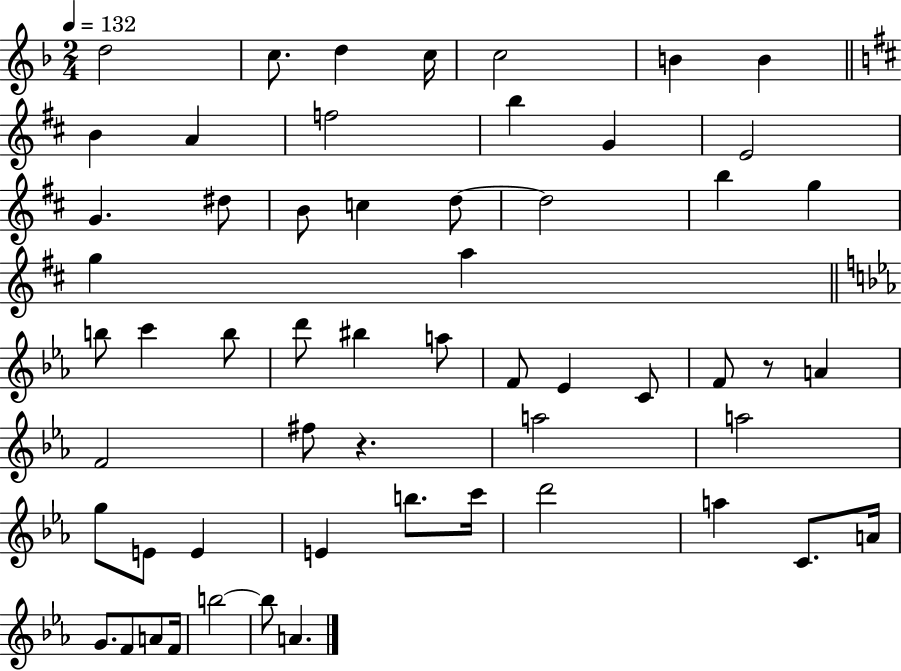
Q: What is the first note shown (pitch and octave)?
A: D5